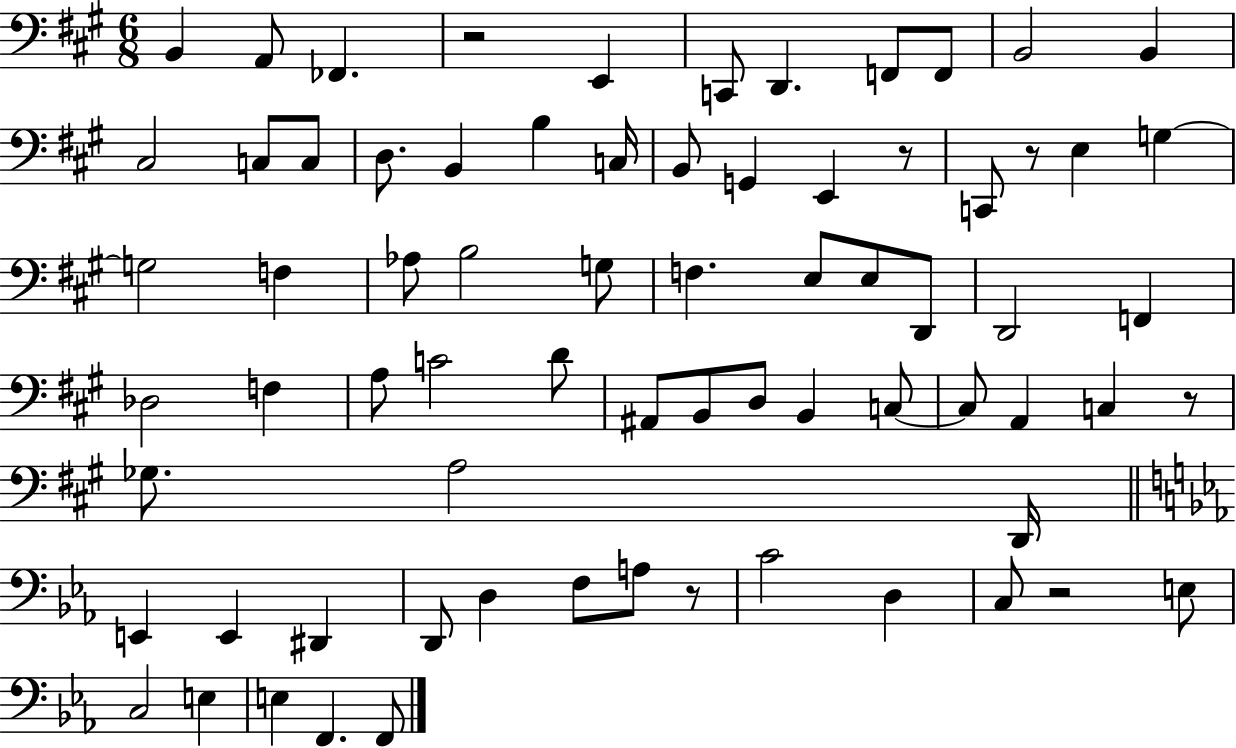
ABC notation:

X:1
T:
M:6/8
L:1/8
K:A clef=bass
B,,2 A,, _F,,3 | z4 E,,2 | =C,, D,,3 =F,, =F,, | B,,4 B,,2 |
C,4 =C, =C, | D,3/2 B,,2 B,2 =C,/2 | B,, =G,,2 E,,2 z | =C,, z E,2 =G,2- |
=G,4 =F,2 | _A, B,4 =G, | =F,3 E, E, D,, | D,,4 =F,,2 |
_D,4 =F,2 | A, =C4 D | ^A,, B,, D, B,,2 =C,- | =C, A,,2 =C,2 z |
_G,3/2 A,4 D,,/2 ||
K:Eb clef=bass
=E,,2 =E,,2 ^D,,2 | D,, D,2 F, =A, z | C4 D,2 | C, z4 =E, |
C,4 =E,2 | =E,2 F,,3 F,, |]